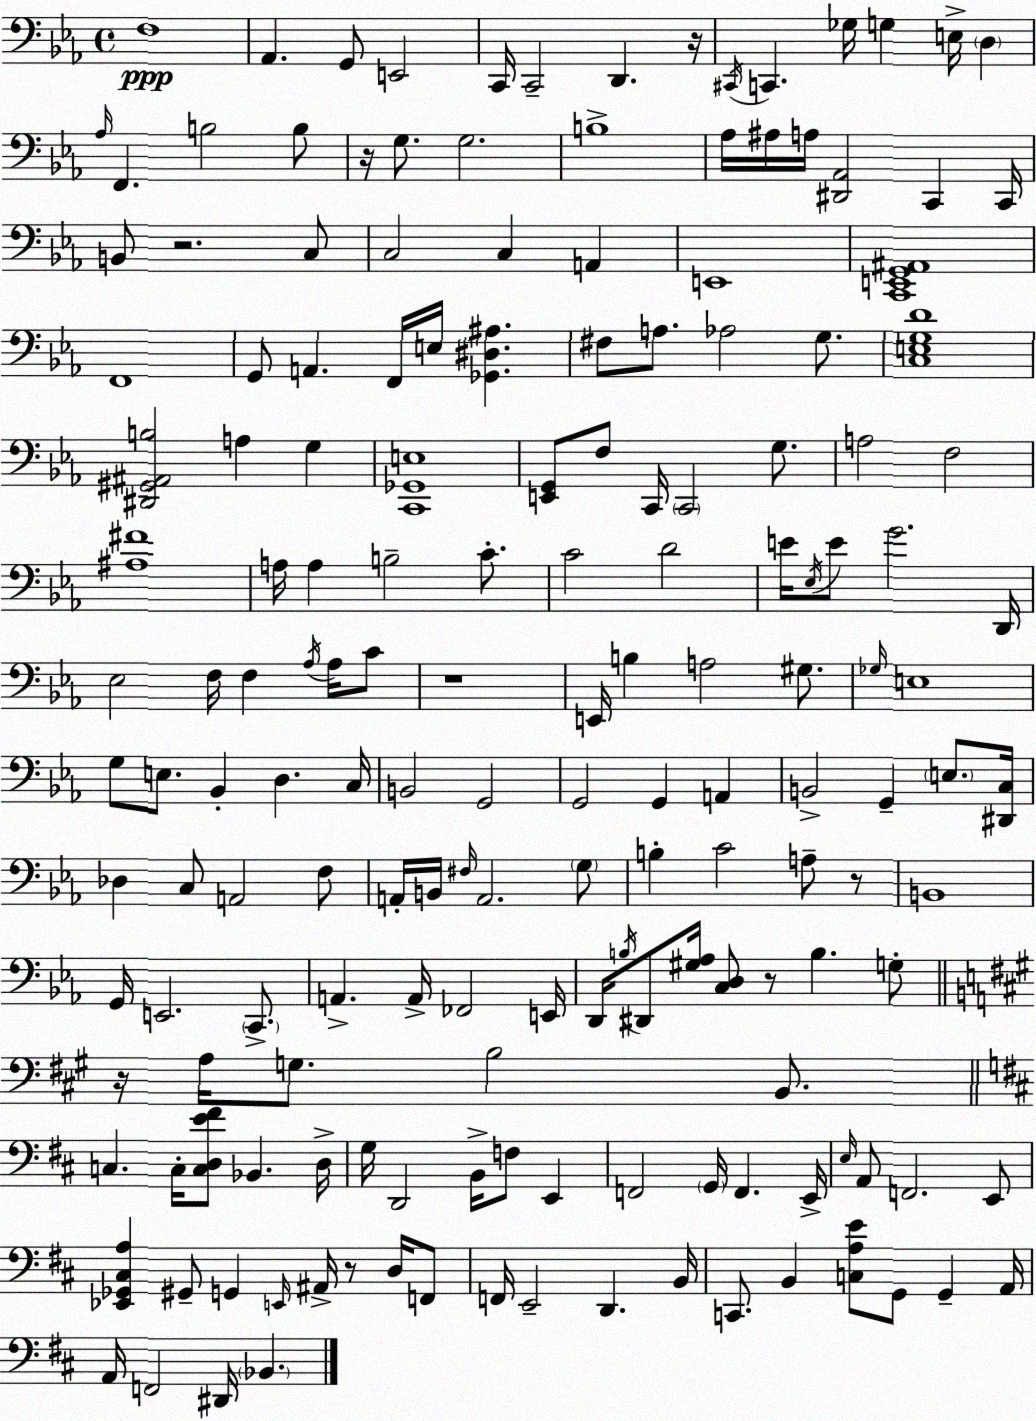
X:1
T:
M:C
L:1/8
K:Eb clef=bass
!ppp!F,8 | A,,3 G,, =E,,4 | C,,/2 !tenuto!C,,4 D,,3 z/2 | {/^C,,/2} =C,,3 _G,/2 =G,2 !accent!=E,/2 D,2 |
{A,/2} F,,3 =B,4 =B, | z/2 G,3/2 G,6 | !accent!=B,8 | A,/2 ^A,/2 =A,/2 [^D,,_A,,]4 C,,2 C,,/2 |
=B,, z6 C, | C,4 C,2 =A,,2 | =E,,8 | [C,,=E,,G,,^A,,]8 |
F,,8 | G,, =A,,3 F,,/2 =E,/2 [_G,,^D,^A,]3 | ^F, =A,3/2 _A,4 G,3/2 | [C,=E,G,D]8 |
[^D,,^G,,^A,,=B,]4 =A,2 =G,2 | [C,,_G,,=E,]8 | [=E,,G,,] F, C,,/2 C,,4 G,3/2 | =A,4 F,4 |
[^A,^F]8 | =A,/2 =A,2 !tenuto!=B,4 .C3/2 | C4 D4 | =E/2 {/_E,/2} =E G6 D,,/2 |
E,4 F,/2 F,2 {/A,/2} A,/2 C | z8 | =E,,/2 =B,2 =A,4 ^G,3/2 | {_G,/2} =E,8 |
G, =E,3/2 .B,,2 D,3 C,/2 | =B,,4 G,,4 | G,,4 G,,2 =A,,2 | !accent!=B,,4 !tenuto!G,,2 =E,3/2 [^D,,C,]/2 |
_D,2 C, =A,,4 F, | .=A,,/2 =B,,/2 {^F,/2} =A,,6 G, | .=B,2 C4 !tenuto!=A, z | =B,,8 |
G,,/2 =E,,6 !accent!C,,3/2 | !accent!=A,,3 !accent!=A,,/2 _F,,4 =E,,/2 | D,,/2 {/=B,/2} ^D,, [^G,A,]/2 [C,=D,] z =B,3 .=G, ||
K:A clef=bass
z/2 A,/2 =G,3/2 B,4 B,,3/2 ||
K:D clef=bass
=C,3 .=C,/2 [=C,D,EF] _B,,3 !accent!D,/2 | G,/2 D,,4 !accent!B,,/2 =F, E,,2 | =F,,4 G,,/2 =F,,3 !accent!E,,/2 | {E,/2} A,, =F,,6 E,, |
[_E,,_G,,C,A,]2 !tenuto!^G,, =G,,2 {=E,,/2} !accent!^A,,/2 z D,/2 =F,, | =F,,/2 !tenuto!E,,4 D,,3 B,,/2 | =C,,3/2 B,,2 [=C,A,E] G,, !tenuto!G,,2 A,,/2 | A,,/2 =F,,4 ^D,,/2 _B,,3 |]